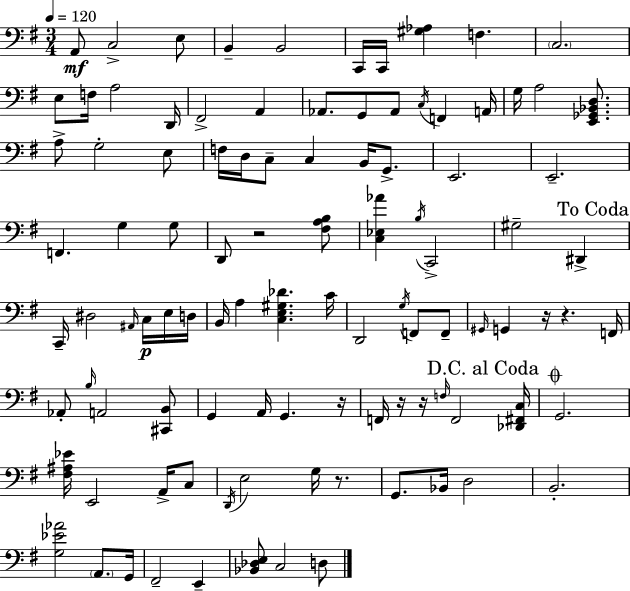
A2/e C3/h E3/e B2/q B2/h C2/s C2/s [G#3,Ab3]/q F3/q. C3/h. E3/e F3/s A3/h D2/s F#2/h A2/q Ab2/e. G2/e Ab2/e {C3/s} F2/q A2/s G3/s A3/h [E2,Gb2,Bb2,D3]/e. A3/e G3/h E3/e F3/s D3/s C3/e C3/q B2/s G2/e. E2/h. E2/h. F2/q. G3/q G3/e D2/e R/h [F#3,A3,B3]/e [C3,Eb3,Ab4]/q {B3/s} C2/h G#3/h D#2/q C2/s D#3/h {A#2/s} C3/s E3/s D3/s B2/s A3/q [C3,E3,G#3,Db4]/q. C4/s D2/h {G3/s} F2/e F2/e {G#2/s} G2/q R/s R/q. F2/s Ab2/e {B3/s} A2/h [C#2,B2]/e G2/q A2/s G2/q. R/s F2/s R/s R/s {F3/s} F2/h [Db2,F#2,C3]/s G2/h. [F#3,A#3,Eb4]/s E2/h A2/s C3/e {D2/s} E3/h G3/s R/e. G2/e. Bb2/s D3/h B2/h. [G3,Eb4,Ab4]/h A2/e. G2/s F#2/h E2/q [Bb2,Db3,E3]/e C3/h D3/e